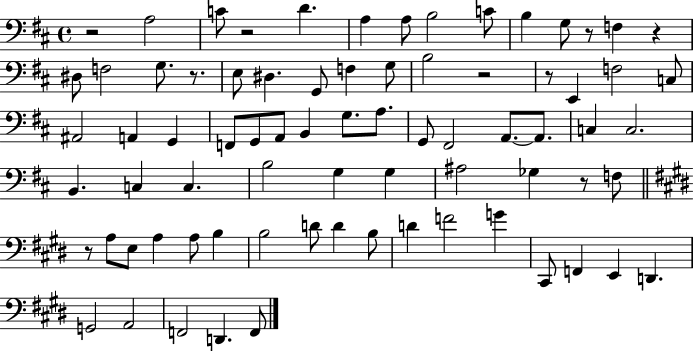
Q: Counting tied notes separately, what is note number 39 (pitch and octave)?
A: C3